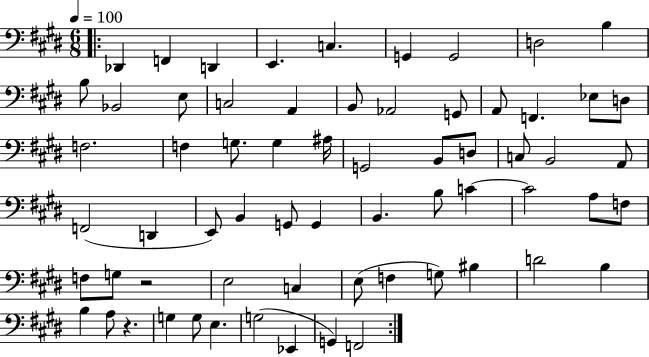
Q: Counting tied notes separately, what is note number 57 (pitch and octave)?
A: G3